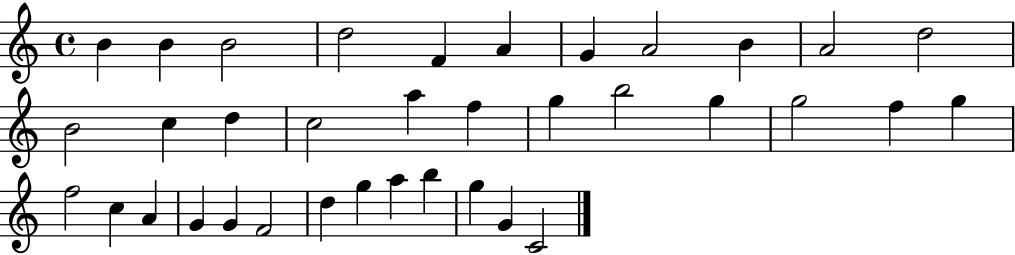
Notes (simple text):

B4/q B4/q B4/h D5/h F4/q A4/q G4/q A4/h B4/q A4/h D5/h B4/h C5/q D5/q C5/h A5/q F5/q G5/q B5/h G5/q G5/h F5/q G5/q F5/h C5/q A4/q G4/q G4/q F4/h D5/q G5/q A5/q B5/q G5/q G4/q C4/h